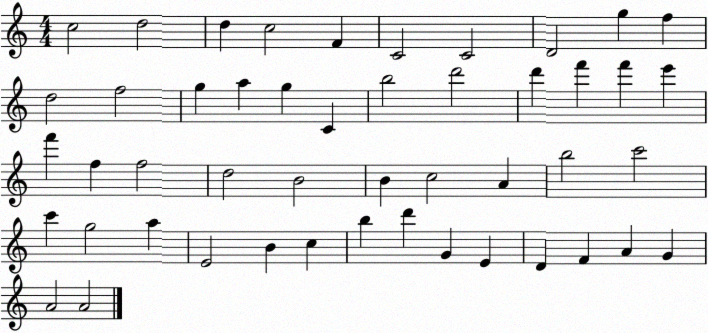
X:1
T:
M:4/4
L:1/8
K:C
c4 d4 | d2 c4 F2 | C4 C4 | D4 g2 f2 |
d4 f4 | g2 a2 g2 C2 | b4 d'4 | d'2 f'2 f'2 e'2 |
f'2 f2 f4 | d4 B4 | B2 c4 A2 | b4 c'4 |
c'2 g4 a2 | E4 B2 c2 | b2 d'2 G2 E2 | D2 F2 A2 G2 |
A4 A4 |]